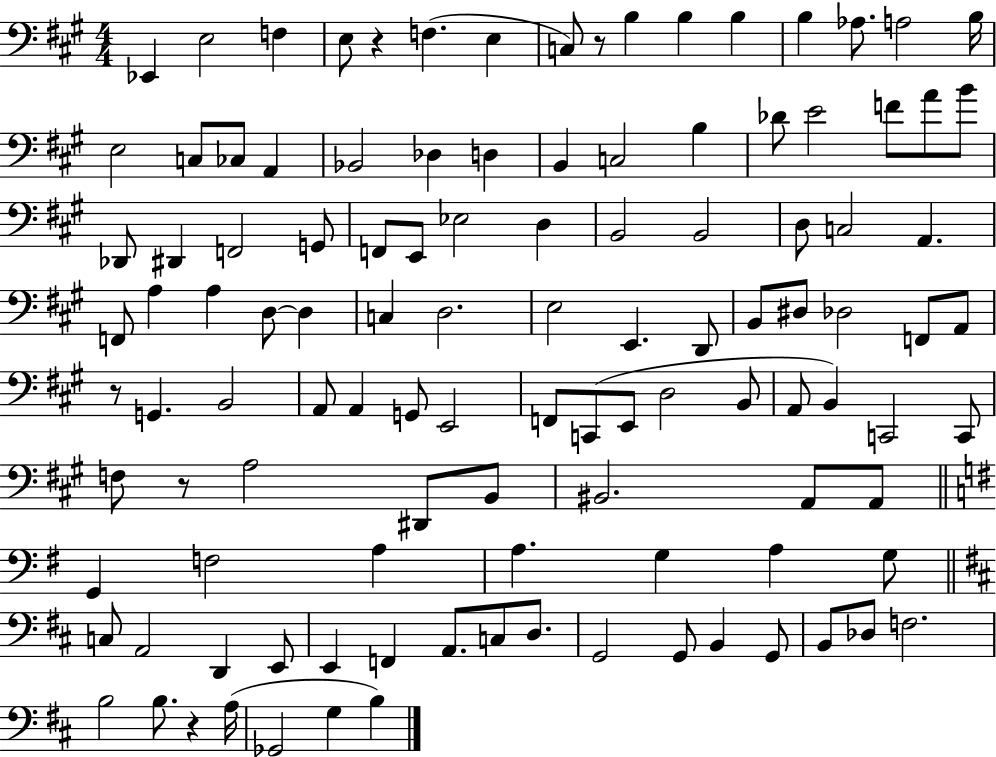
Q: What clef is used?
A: bass